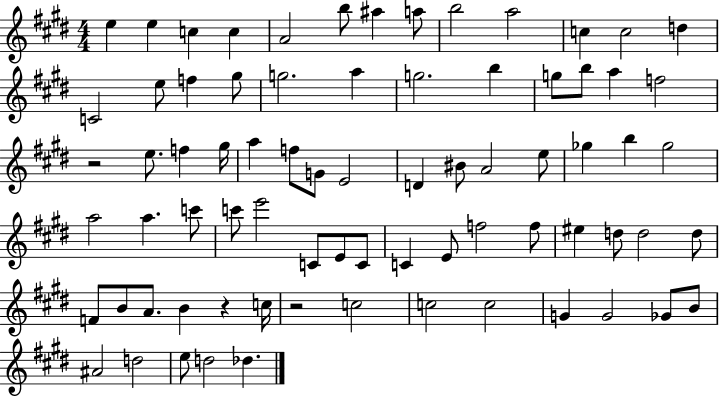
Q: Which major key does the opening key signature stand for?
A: E major